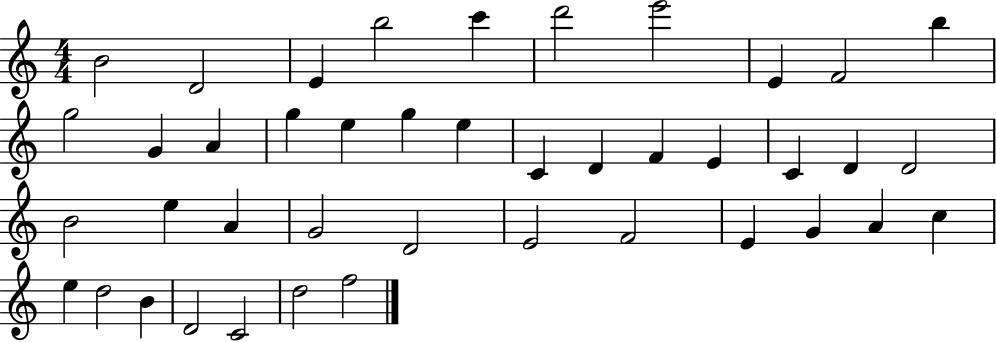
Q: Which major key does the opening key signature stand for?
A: C major